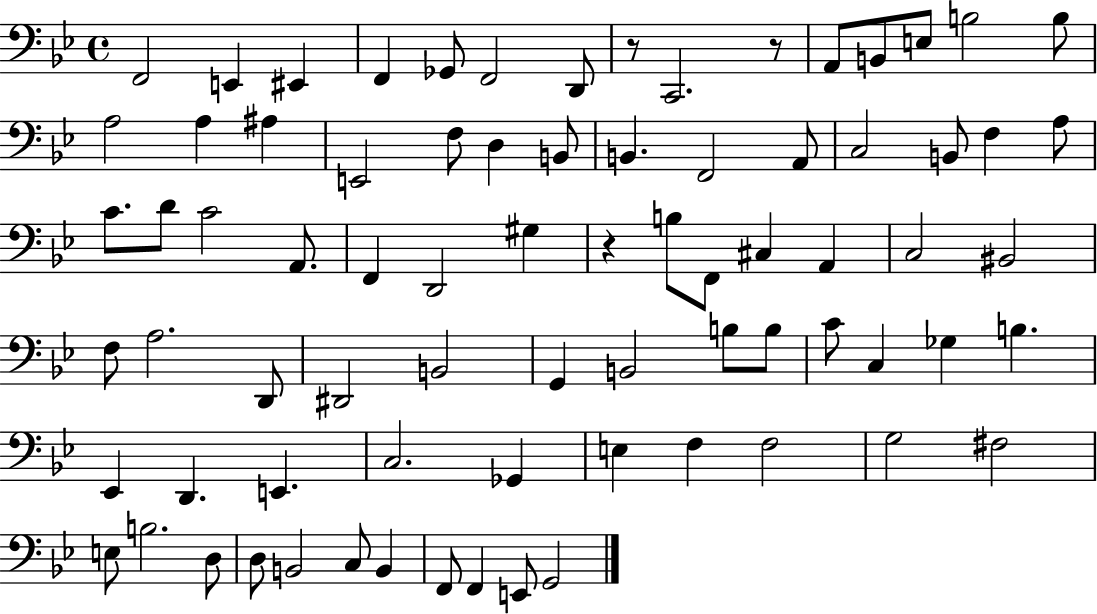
X:1
T:
M:C
L:1/8
K:Bb clef=bass
F,,4 =E,,2 ^E,,2 | F,,2 _G,, F,,4 D,, | z C,,6 z | A,, =B,, =E, =B,4 =B, |
A,4 A,2 ^A,2 | =E,,4 F, D,2 =B,, | =B,,3 F,,4 A,, | C,4 =B,, F,2 A, |
C3/2 D C4 A,,3/2 | F,,2 D,,4 ^G,2 | z2 =B, F,, ^C,2 A,,2 | C,4 ^B,,4 |
F, A,6 D,, | ^D,,4 =B,,4 | G,,2 =B,,4 =B, =B, | C C,2 _G,2 =B,3 |
E,,2 D,,3 =E,,3 | C,6 _G,,2 | =E,2 F,2 F,4 | G,4 ^F,4 |
=E, =B,6 D, | D, =B,,4 C, =B,,2 | F,, F,,2 =E,, G,,4 |]